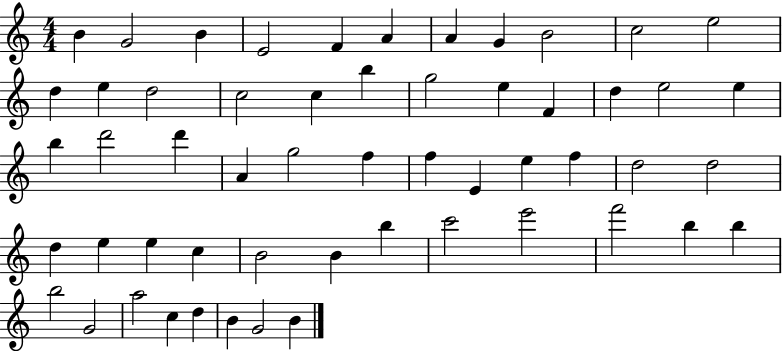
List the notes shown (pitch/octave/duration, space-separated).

B4/q G4/h B4/q E4/h F4/q A4/q A4/q G4/q B4/h C5/h E5/h D5/q E5/q D5/h C5/h C5/q B5/q G5/h E5/q F4/q D5/q E5/h E5/q B5/q D6/h D6/q A4/q G5/h F5/q F5/q E4/q E5/q F5/q D5/h D5/h D5/q E5/q E5/q C5/q B4/h B4/q B5/q C6/h E6/h F6/h B5/q B5/q B5/h G4/h A5/h C5/q D5/q B4/q G4/h B4/q